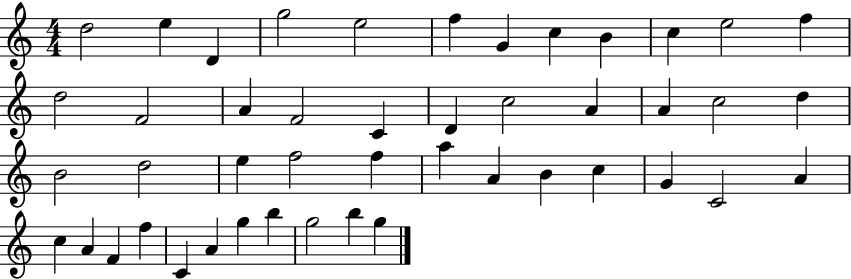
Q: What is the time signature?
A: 4/4